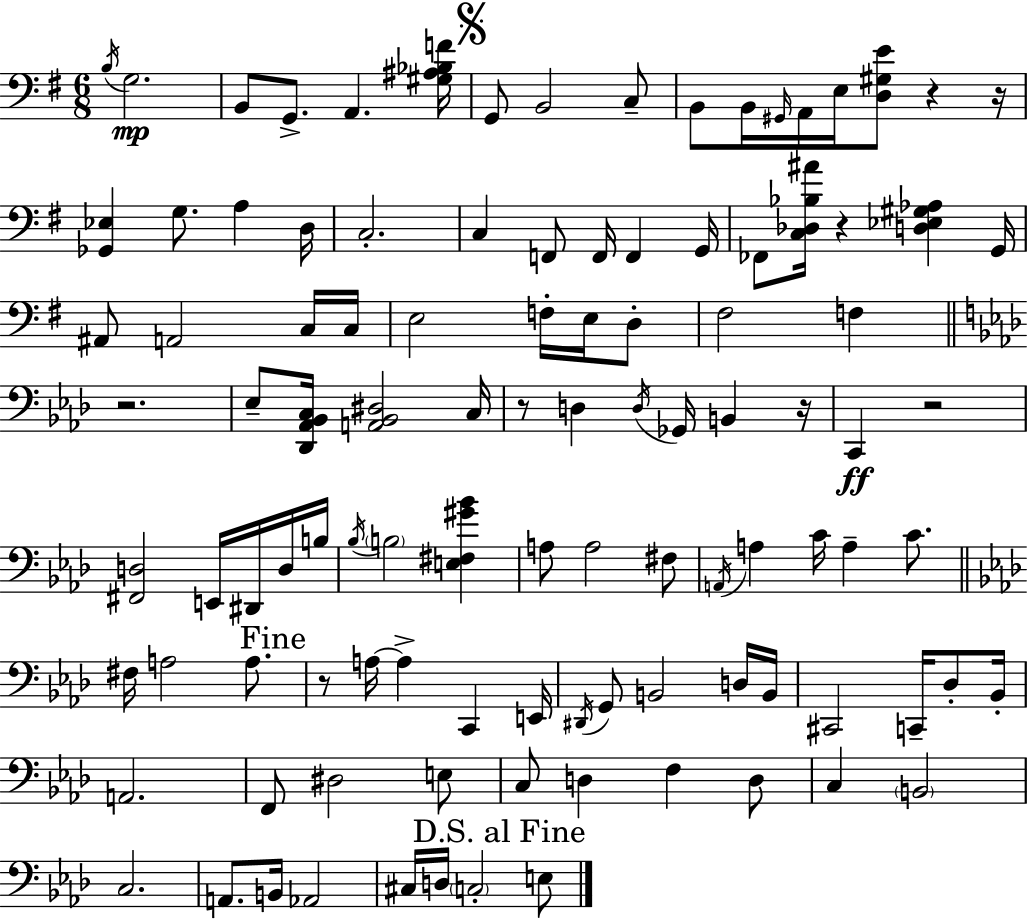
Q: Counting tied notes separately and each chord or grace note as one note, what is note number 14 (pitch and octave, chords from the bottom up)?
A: E3